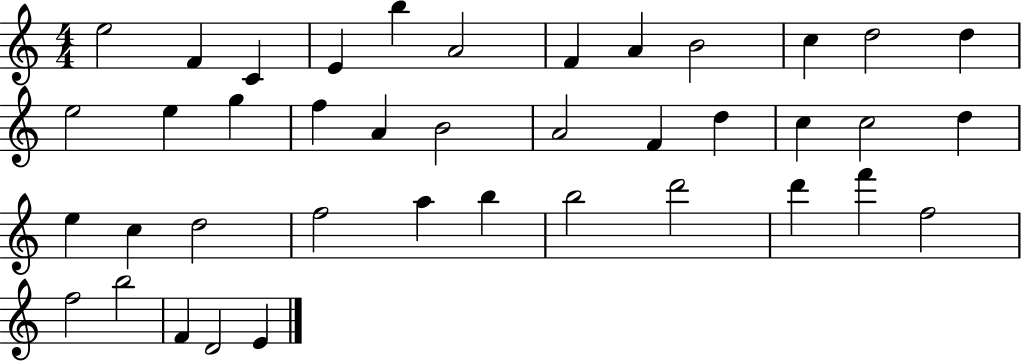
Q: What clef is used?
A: treble